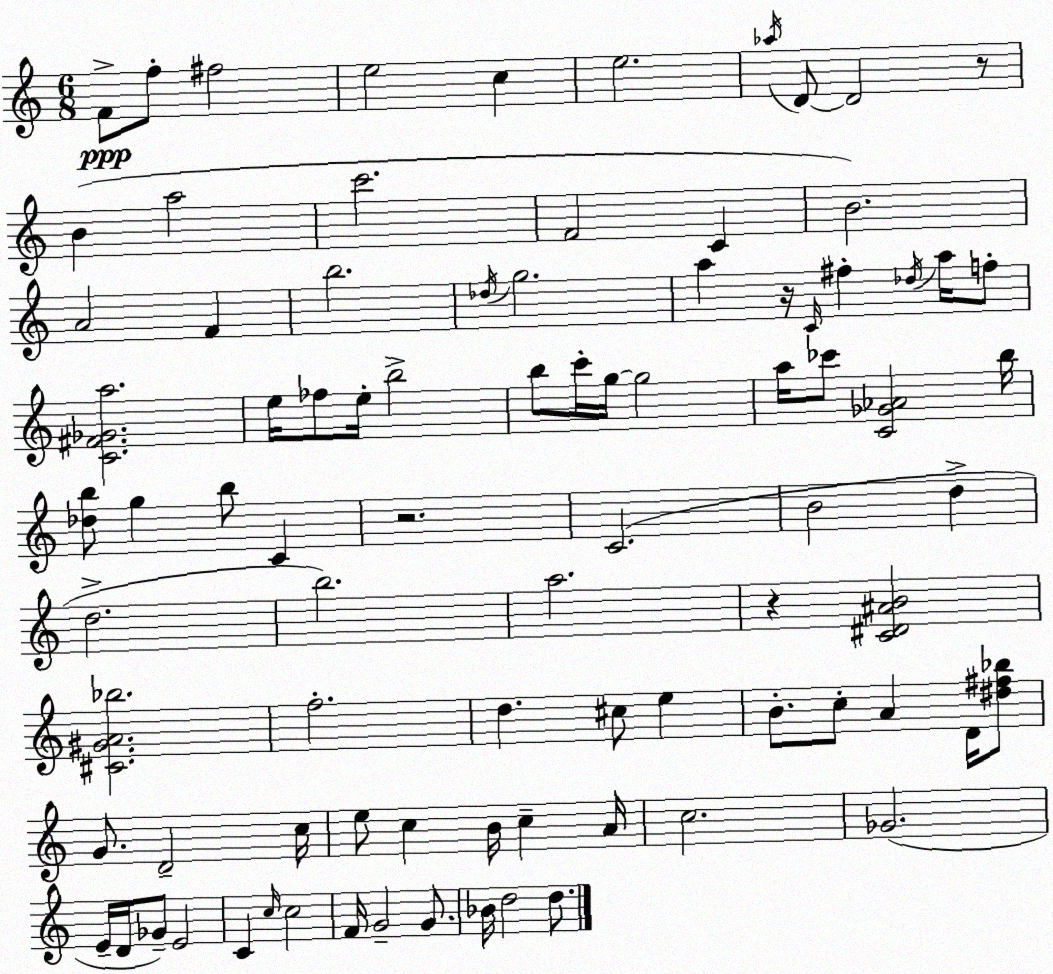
X:1
T:
M:6/8
L:1/8
K:C
!ppp!!accent!F .f ^f4 | e4 c2 | e6 | {/_a/2} D- D4 z |
(B2 a4 | c'6 | F4 C2 | B6) |
A4 F2 | b6 | {/_d/2} g6 | a2 z/2 {C/2} .^f2 {/_d/2} a/2 .=f |
[C^F_Ga]6 | e/2 _f .e/2 !accent!b4 | b .c'/2 g/2- g4 | a/2 _c' [=C_G_A]4 b/2 |
[_db] g2 b C2 | z6 | (C6 | B4 !accent!d2 |
!accent!d6 | b6) | a6 | z2 [C^D^AB]4 |
[^C^GA_b]6 | .f6 | d3 ^c e2 | .B3/2 .c A2 D/2 [^d^f_b] |
G3/2 !tenuto!D4 c/2 | e c2 B/2 !tenuto!c2 A/2 | c6 | (_G6 |
!tenuto!E/2 D/2 !tenuto!_G) E4 | C2 {c/2} c4 | F/2 !tenuto!G4 G3/2 | _B/2 d4 d3/2 |]